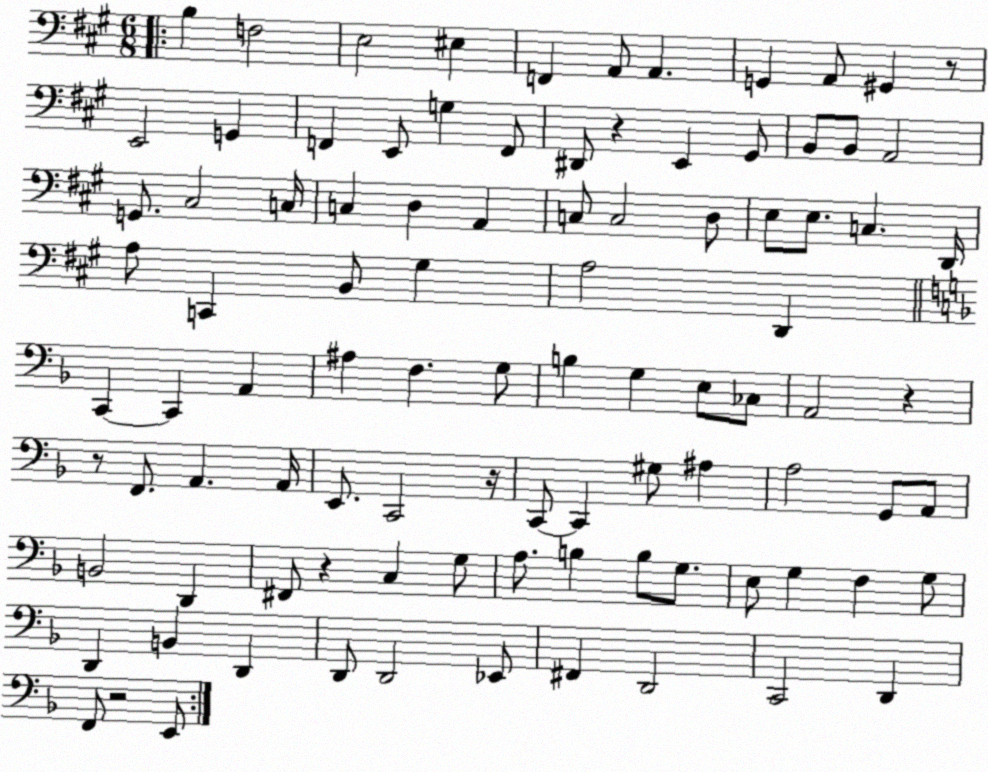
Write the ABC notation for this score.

X:1
T:
M:6/8
L:1/8
K:A clef=bass
|: B,2 =F,4 | E,4 ^E,2 | =F,,2 A,, A,,3 | =G,,2 A,, ^G,,2 z |
E,,4 =G,,2 | =F,,2 E,, =G,2 =F,, | ^D,, z2 E,,2 G,, | B,, B,, A,,4 |
=G,,3/2 C,4 =C,/2 | =C,2 D,2 A,,2 | =C, =C,4 D, | E, E,3/2 =C,3 D,,/2 |
A, =C,,2 B,, G,2 | A,4 D,,2 ||
K:F clef=bass
C,,2- C,,2 A,,2 | ^A,2 F,3 G, | =B,2 G,2 E, _C, | A,,4 z2 |
z F,,3/2 A,,3 A,,/2 | E,,3/2 C,,4 z/2 | C,,- C,,2 ^G, ^A,2 | A,4 G,, A,, |
=B,,4 D,,2 | ^F,, z2 C,2 G, | A,3/2 =B,2 =B, G,3/2 | E, G,2 F,2 G, |
D,,2 =B,,2 D,,2 | D,, D,,4 _E,, | ^F,,2 D,,4 | C,,4 D,,2 |
F,, z4 E,, :|